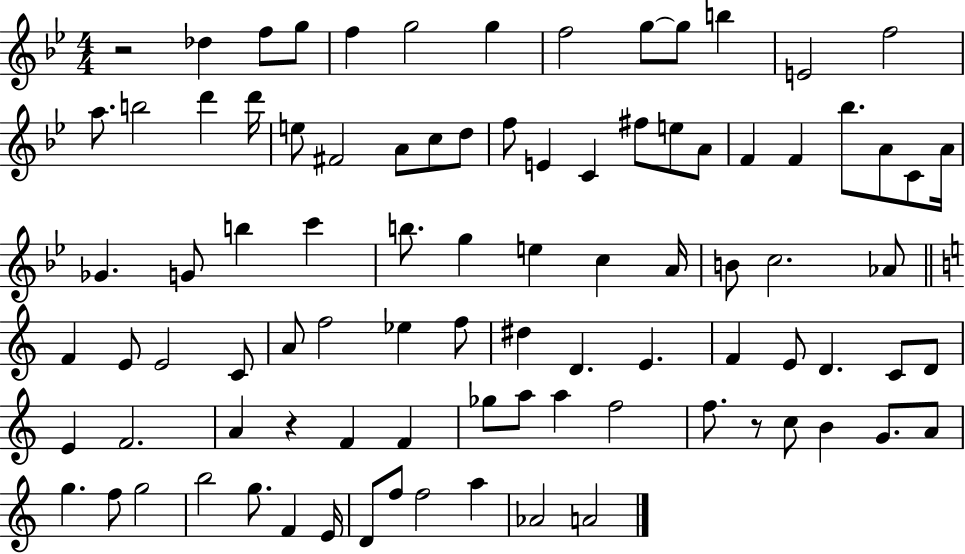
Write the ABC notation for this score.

X:1
T:
M:4/4
L:1/8
K:Bb
z4 _d2 f g | f2 g4 g2 | f4 g- g =b2 | =E4 f4 |
a3/2 =b4 d'2 d'/2 | =e ^F4 A c d | f =E2 C2 ^f =e A | F2 F2 b3/2 A C A/2 |
_G3 =G =b2 c'2 | =b3/2 g2 =e2 c2 A/2 | =B c6 _A ||
K:C
F2 E E4 C | A f4 _e2 f | ^d2 =D3 E3 | F2 E D3 C D |
E2 F6 | A2 z2 F2 F2 | _g a a2 f4 | f3/2 z c B2 G3/2 A |
g3 f g4 | b4 g3/2 F2 E/2 | D f f4 a2 | _A4 =A4 |]